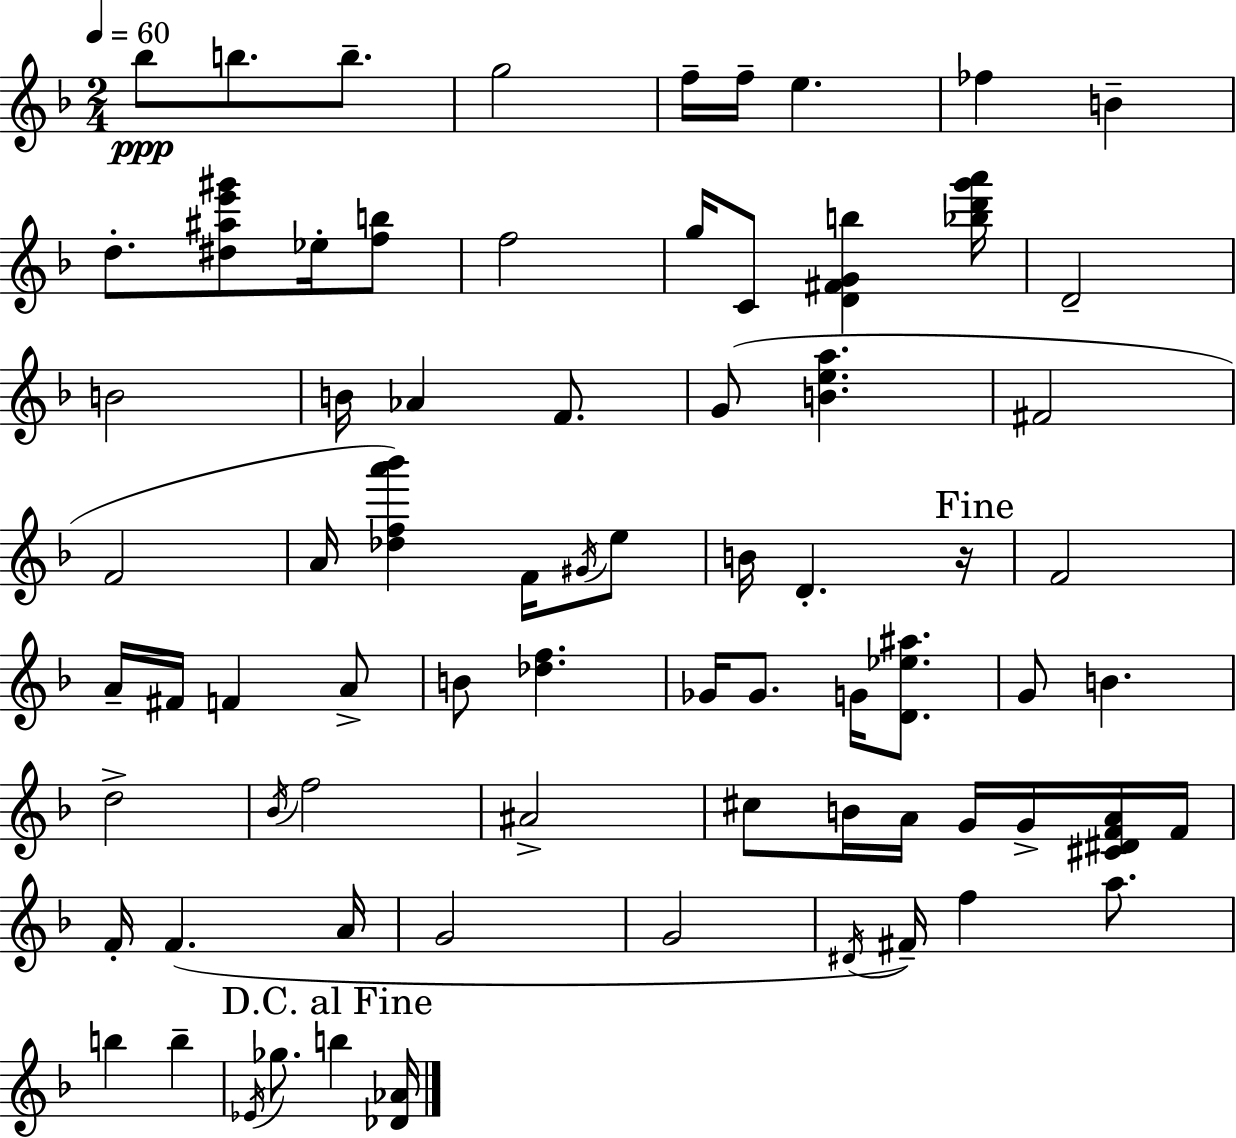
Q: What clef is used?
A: treble